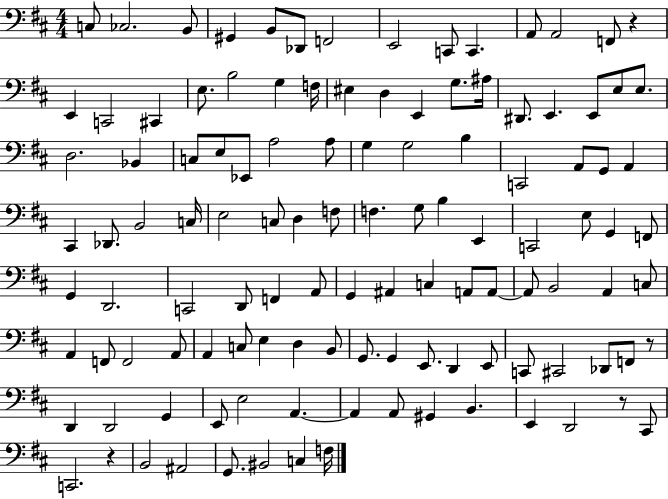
{
  \clef bass
  \numericTimeSignature
  \time 4/4
  \key d \major
  c8 ces2. b,8 | gis,4 b,8 des,8 f,2 | e,2 c,8 c,4. | a,8 a,2 f,8 r4 | \break e,4 c,2 cis,4 | e8. b2 g4 f16 | eis4 d4 e,4 g8. ais16 | dis,8. e,4. e,8 e8 e8. | \break d2. bes,4 | c8 e8 ees,8 a2 a8 | g4 g2 b4 | c,2 a,8 g,8 a,4 | \break cis,4 des,8. b,2 c16 | e2 c8 d4 f8 | f4. g8 b4 e,4 | c,2 e8 g,4 f,8 | \break g,4 d,2. | c,2 d,8 f,4 a,8 | g,4 ais,4 c4 a,8 a,8~ | a,8 b,2 a,4 c8 | \break a,4 f,8 f,2 a,8 | a,4 c8 e4 d4 b,8 | g,8. g,4 e,8. d,4 e,8 | c,8 cis,2 des,8 f,8 r8 | \break d,4 d,2 g,4 | e,8 e2 a,4.~ | a,4 a,8 gis,4 b,4. | e,4 d,2 r8 cis,8 | \break c,2. r4 | b,2 ais,2 | g,8. bis,2 c4 f16 | \bar "|."
}